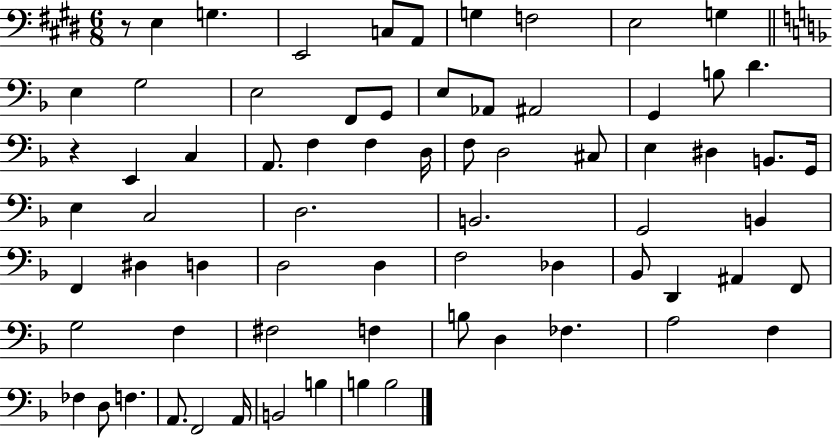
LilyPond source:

{
  \clef bass
  \numericTimeSignature
  \time 6/8
  \key e \major
  r8 e4 g4. | e,2 c8 a,8 | g4 f2 | e2 g4 | \break \bar "||" \break \key f \major e4 g2 | e2 f,8 g,8 | e8 aes,8 ais,2 | g,4 b8 d'4. | \break r4 e,4 c4 | a,8. f4 f4 d16 | f8 d2 cis8 | e4 dis4 b,8. g,16 | \break e4 c2 | d2. | b,2. | g,2 b,4 | \break f,4 dis4 d4 | d2 d4 | f2 des4 | bes,8 d,4 ais,4 f,8 | \break g2 f4 | fis2 f4 | b8 d4 fes4. | a2 f4 | \break fes4 d8 f4. | a,8. f,2 a,16 | b,2 b4 | b4 b2 | \break \bar "|."
}